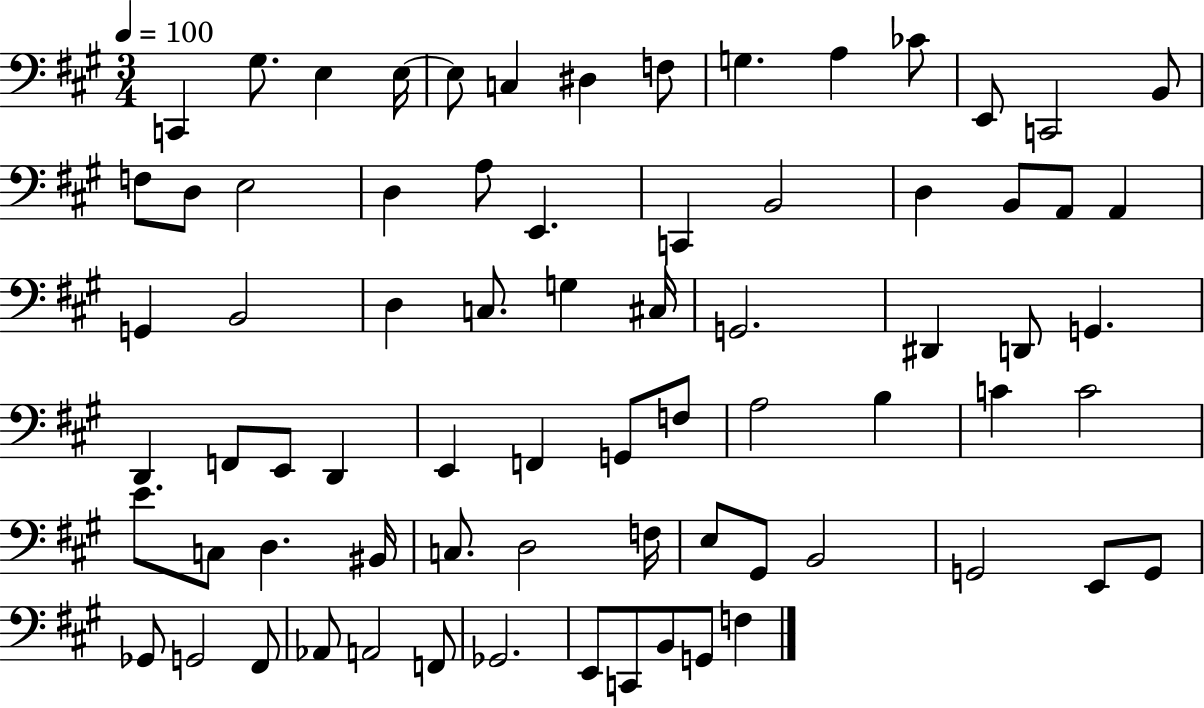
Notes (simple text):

C2/q G#3/e. E3/q E3/s E3/e C3/q D#3/q F3/e G3/q. A3/q Cb4/e E2/e C2/h B2/e F3/e D3/e E3/h D3/q A3/e E2/q. C2/q B2/h D3/q B2/e A2/e A2/q G2/q B2/h D3/q C3/e. G3/q C#3/s G2/h. D#2/q D2/e G2/q. D2/q F2/e E2/e D2/q E2/q F2/q G2/e F3/e A3/h B3/q C4/q C4/h E4/e. C3/e D3/q. B#2/s C3/e. D3/h F3/s E3/e G#2/e B2/h G2/h E2/e G2/e Gb2/e G2/h F#2/e Ab2/e A2/h F2/e Gb2/h. E2/e C2/e B2/e G2/e F3/q